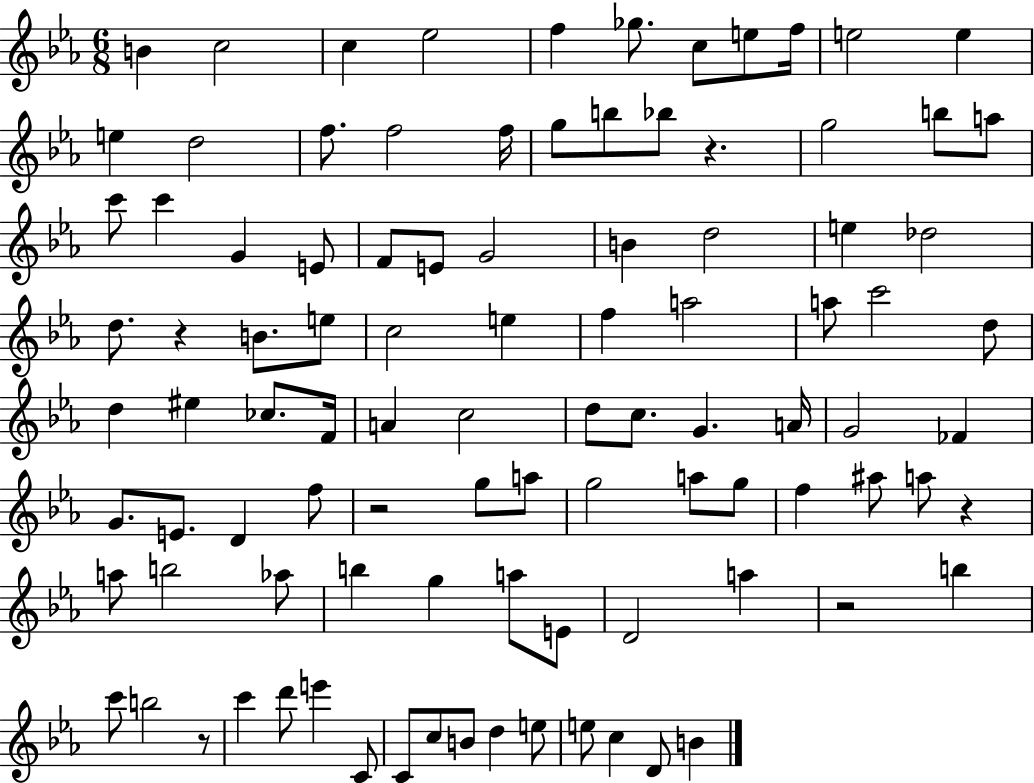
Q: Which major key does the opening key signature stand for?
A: Eb major